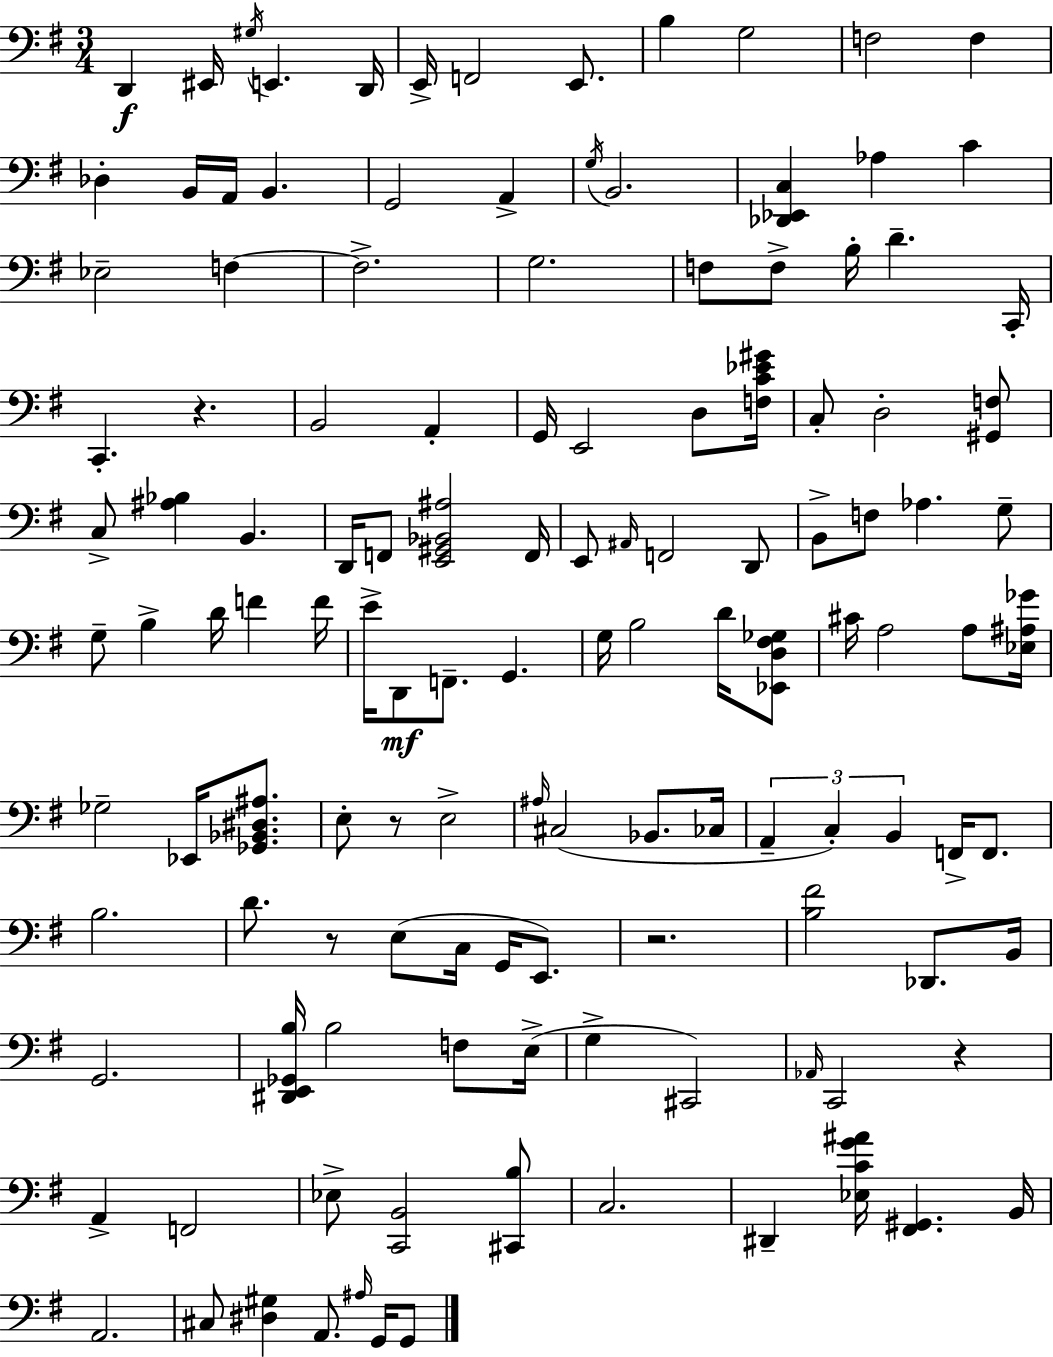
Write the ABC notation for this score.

X:1
T:
M:3/4
L:1/8
K:G clef=bass
!f!D,,2 ^E,,/2 {/^G,/2} =E,,3 D,,/2 | !accent!E,,/2 =F,,4 E,,3/2 | B,2 G,4 | =F,4 =F,2 |
._D,2 B,,/2 A,,/2 B,,3 | G,,4 !accent!A,,2 | {/G,/2} B,,6 | [_D,,_E,,C,]2 _A,2 C2 |
!tenuto!_E,4 =F,2- | !accent!=F,6 | G,6 | =F, !accent!=F, .B,/2 !tenuto!D3 .C,,/2 |
.C,,3 z3 | B,,4 .A,,2 | G,,/2 E,,4 D, [=F,C_E^G]/2 | .C, .D,4 [^G,,=F,] |
!accent!C, [^A,_B,]2 =B,,3 | D,,/2 =F,, [E,,^G,,_B,,^A,]4 =F,,/2 | E,, {^A,,/2} =F,,4 D,, | !accent!B,, =F, _A,3 !tenuto!G, |
!tenuto!G, !accent!B,2 D/2 =F2 =F/2 | !accent!E/2 !mf!D,, !tenuto!=F,,3/2 G,,3 | G,/2 B,4 D/2 [_E,,D,F,_G,] | ^C/2 A,4 A, [_E,^A,_G]/2 |
!tenuto!_G,4 _E,,/2 [_G,,_B,,^D,^A,]3/2 | .E, z !accent!E,4 | {^A,/2} (^C,4 _B,,3/2 _C,/2 | (3!tenuto!A,,2 .C,2) B,,2 !accent!=F,,/2 =F,,3/2 |
B,6 | D3/2 z (E, C,/2 G,,/2 E,,3/2) | z6 | [B,F]4 _D,,3/2 B,,/2 |
G,,6 | [^D,,E,,_G,,B,]/2 B,4 =F, (!accent!E,/2 | !accent!G,2 ^C,,4) | {_A,,/2} C,,4 z2 |
!accent!A,,2 =F,,4 | !accent!_E, [C,,B,,]4 [^C,,B,] | C,6 | !tenuto!^D,,2 [_E,CG^A]/2 [F,,^G,,]3 B,,/2 |
A,,6 | ^C, [^D,^G,]2 A,,3/2 {^A,/2} =G,,/2 =G,, |]